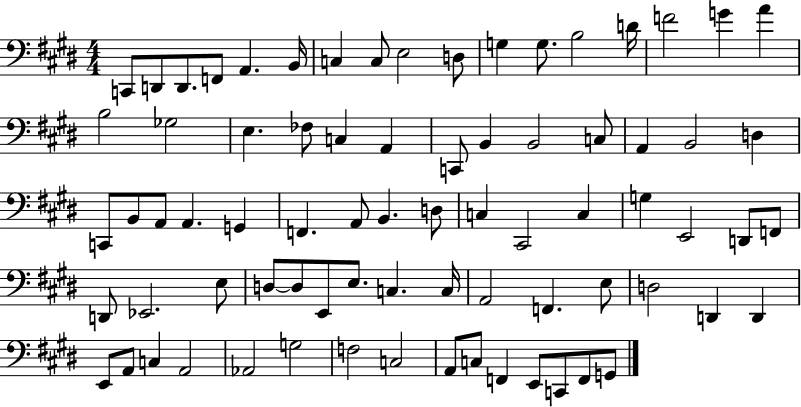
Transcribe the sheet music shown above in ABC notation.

X:1
T:
M:4/4
L:1/8
K:E clef=bass
=C,, =D,, =D,,3/2 =F,, A,,3 B,,/2 | =C,2 =C, E,4 =D, | =G,2 =G,3/2 B,4 =D/2 | =F4 =G2 A2 |
B,4 _G,4 | E,3 _F, =C,2 A,,2 | =C,, B,,2 B,,4 =C, | A,,2 B,,4 =D,2 |
=C,, B,, A,, A,,3 =G,,2 | =F,,3 A,, B,,3 =D, | =C,2 ^C,,4 =C,2 | =G,2 E,,4 =D,, =F,, |
=D,, _E,,6 =E, | =D,- =D, E,, E,3/2 =C,3 =C,/2 | A,,4 =F,,3 E, | =D,4 =D,,2 =D,,2 |
E,, A,, =C,2 A,,4 | _A,,4 =G,4 | =F,4 =C,4 | A,, =C, =F,,2 E,, =C,, =F,, =G,, |]